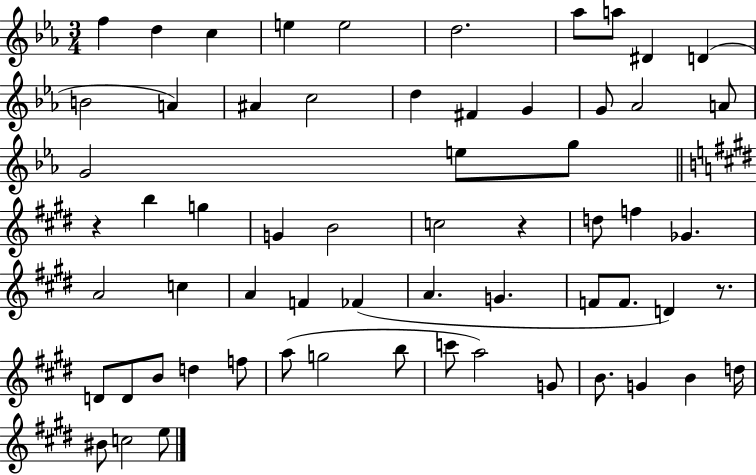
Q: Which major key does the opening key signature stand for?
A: Eb major